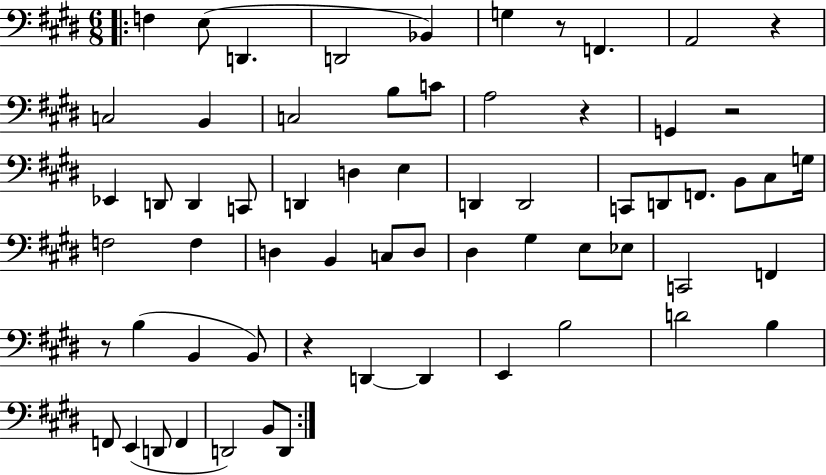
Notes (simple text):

F3/q E3/e D2/q. D2/h Bb2/q G3/q R/e F2/q. A2/h R/q C3/h B2/q C3/h B3/e C4/e A3/h R/q G2/q R/h Eb2/q D2/e D2/q C2/e D2/q D3/q E3/q D2/q D2/h C2/e D2/e F2/e. B2/e C#3/e G3/s F3/h F3/q D3/q B2/q C3/e D3/e D#3/q G#3/q E3/e Eb3/e C2/h F2/q R/e B3/q B2/q B2/e R/q D2/q D2/q E2/q B3/h D4/h B3/q F2/e E2/q D2/e F2/q D2/h B2/e D2/e